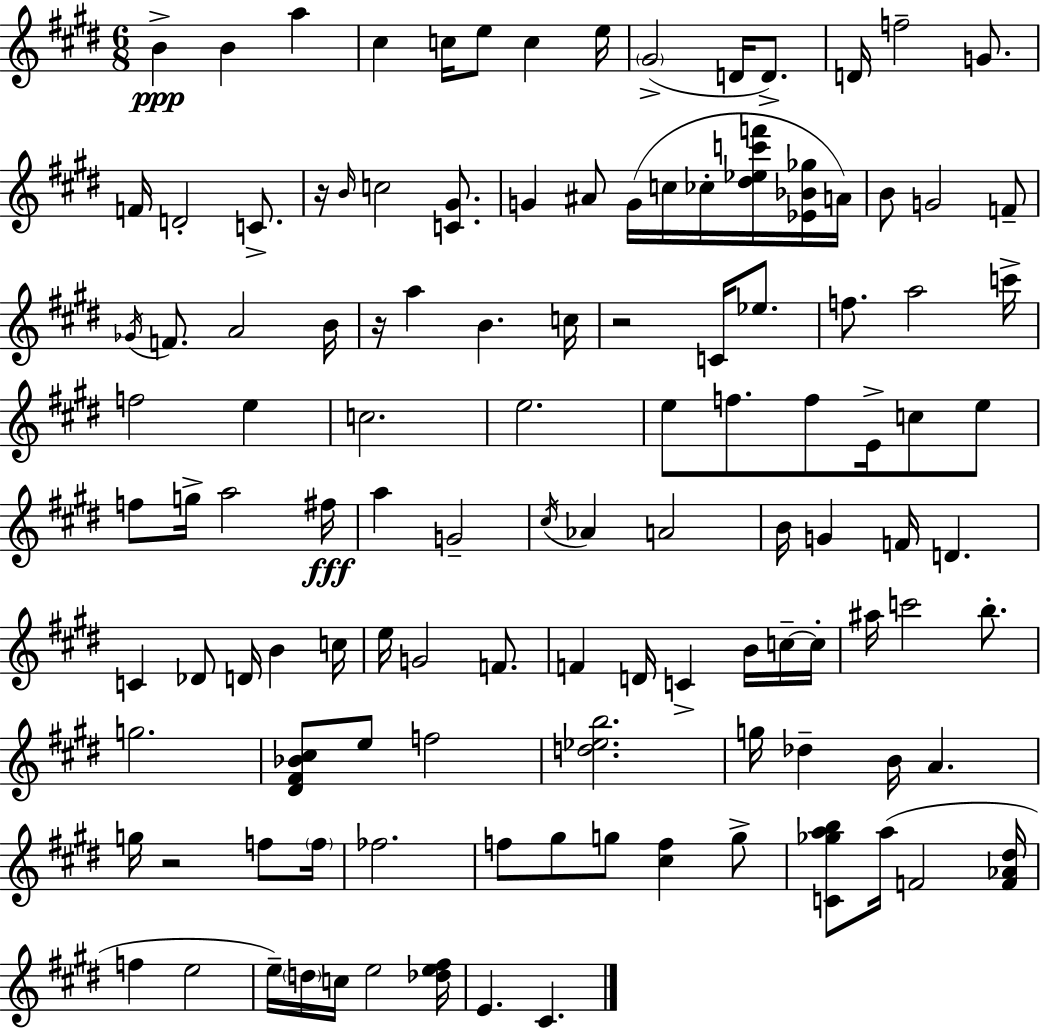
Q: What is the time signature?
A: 6/8